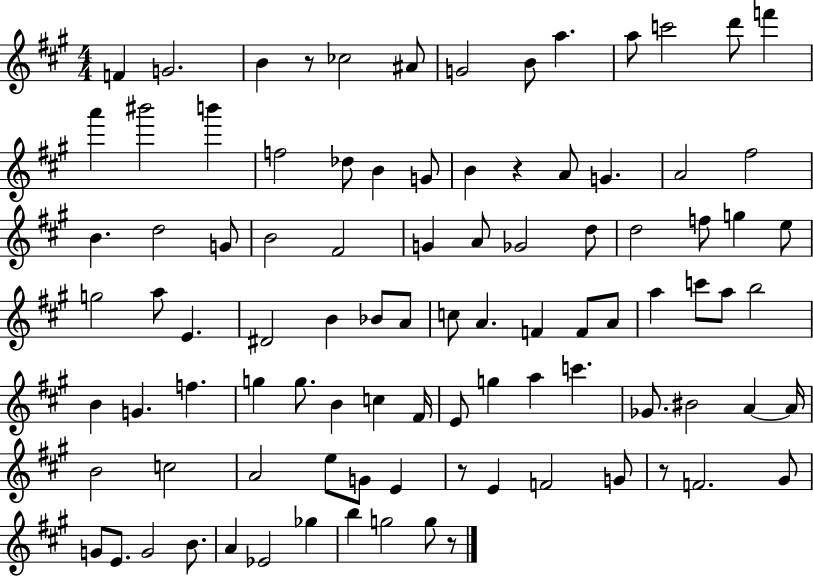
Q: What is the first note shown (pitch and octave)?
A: F4